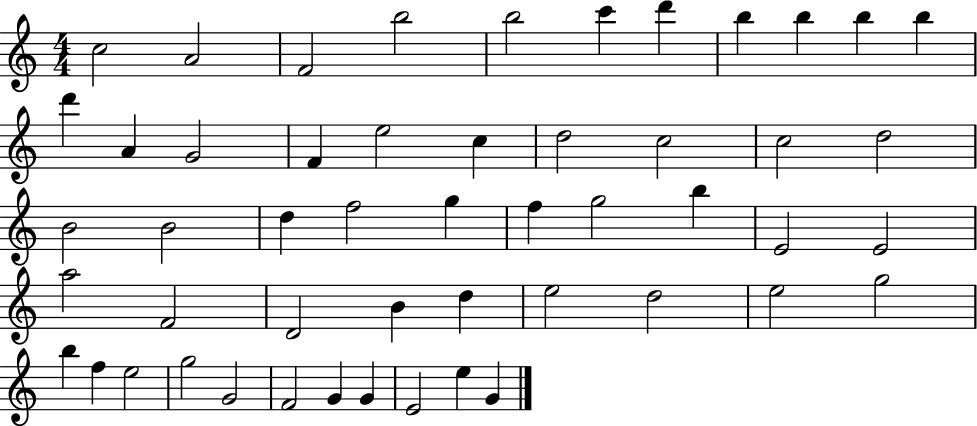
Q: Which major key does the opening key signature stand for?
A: C major